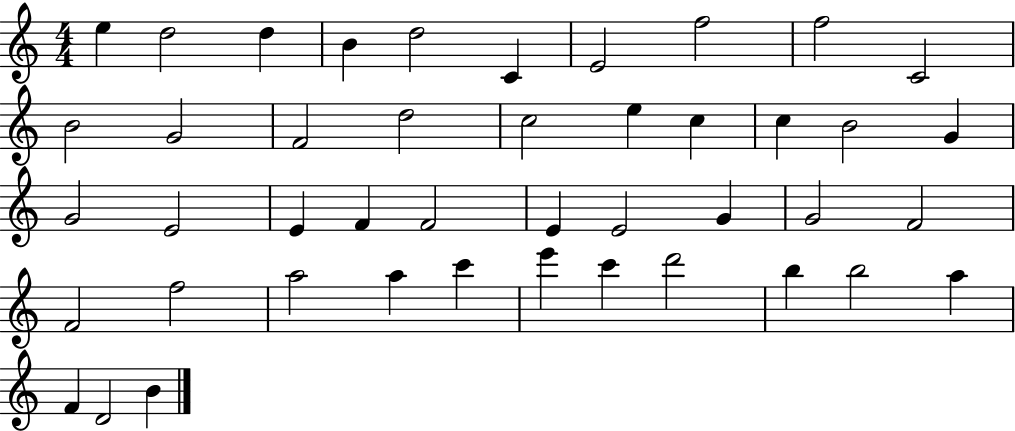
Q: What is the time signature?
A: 4/4